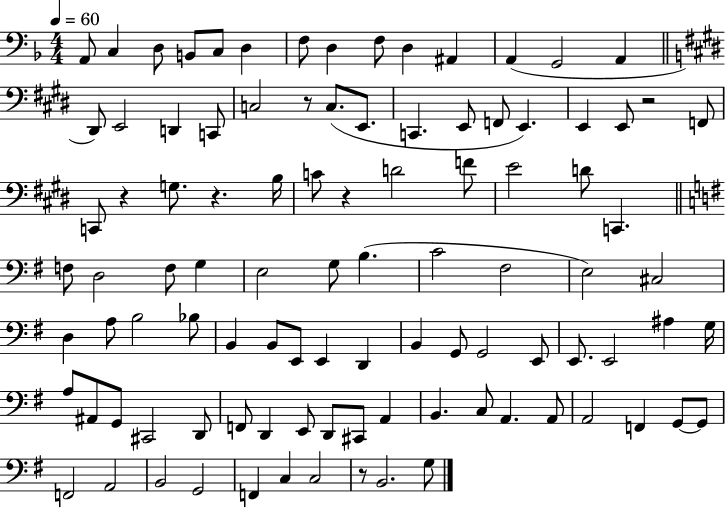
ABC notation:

X:1
T:
M:4/4
L:1/8
Q:1/4=60
K:F clef=bass
A,, C,2 D, =B,, C, D,2 | F, D,2 F, D,2 ^A,,2 | (A,,2 G,,4 A,,2 ||
K:E clef=bass
D,,) E,,4 =D,,2 =C,, | =C,4 z (=C,3/2 E,,3/2 | =C,,3 E,, =F,, E,,3) | E,,2 E,, z4 =F,, |
=C,, z2 =G,3/2 z3 B,/2 | =C z2 =D4 =F | E4 =D =C,,3 ||
K:G clef=bass
=F, D,4 =F, G,2 | E,4 G, (B,3 | C4 F,4 | E,4) ^C,4 |
D,2 A, B,4 _B, | B,,2 B,, E,, E,,2 D,,2 | B,,2 G,, G,,4 E,, | E,,3/2 E,,4 ^A,2 G,/2 |
A, ^A,, G,, ^C,,4 D,, | =F,, D,,2 E,, D,, ^C,, A,,2 | B,,3 C, A,,3 A,, | A,,4 =F,,2 G,,- G,, |
=F,,4 A,,4 | B,,4 G,,4 | =F,,2 C,2 C,4 | z B,,6 G, |]